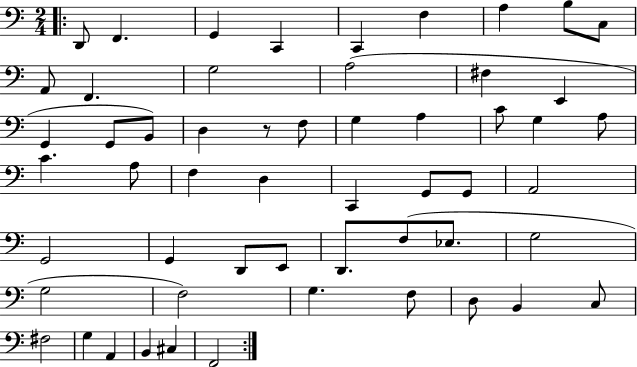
{
  \clef bass
  \numericTimeSignature
  \time 2/4
  \key c \major
  \repeat volta 2 { \bar ".|:" d,8 f,4. | g,4 c,4 | c,4 f4 | a4 b8 c8 | \break a,8 f,4. | g2 | a2( | fis4 e,4 | \break g,4 g,8 b,8) | d4 r8 f8 | g4 a4 | c'8 g4 a8 | \break c'4. a8 | f4 d4 | c,4 g,8 g,8 | a,2 | \break g,2 | g,4 d,8 e,8 | d,8. f8( ees8. | g2 | \break g2 | f2) | g4. f8 | d8 b,4 c8 | \break fis2 | g4 a,4 | b,4 cis4 | f,2 | \break }
}